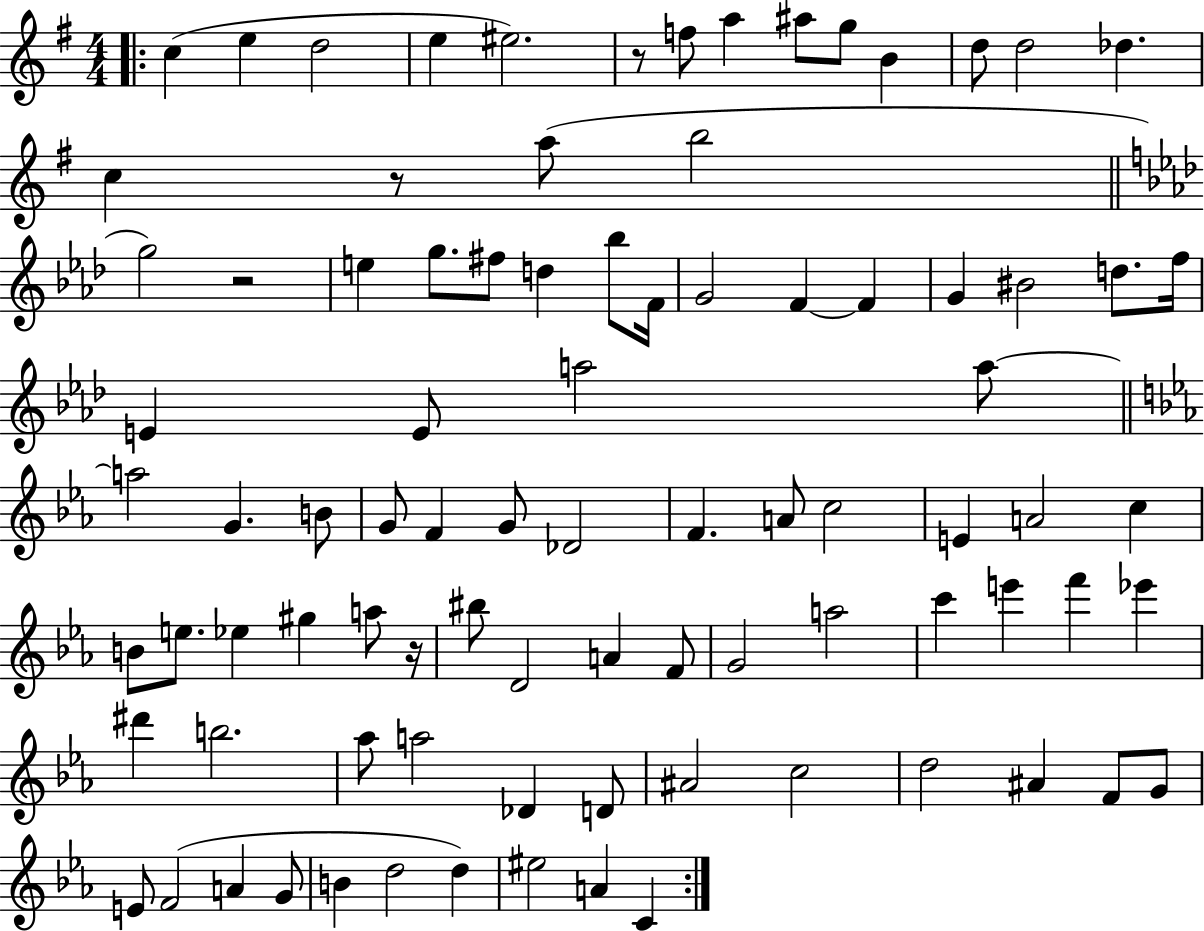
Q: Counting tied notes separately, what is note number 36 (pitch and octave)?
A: G4